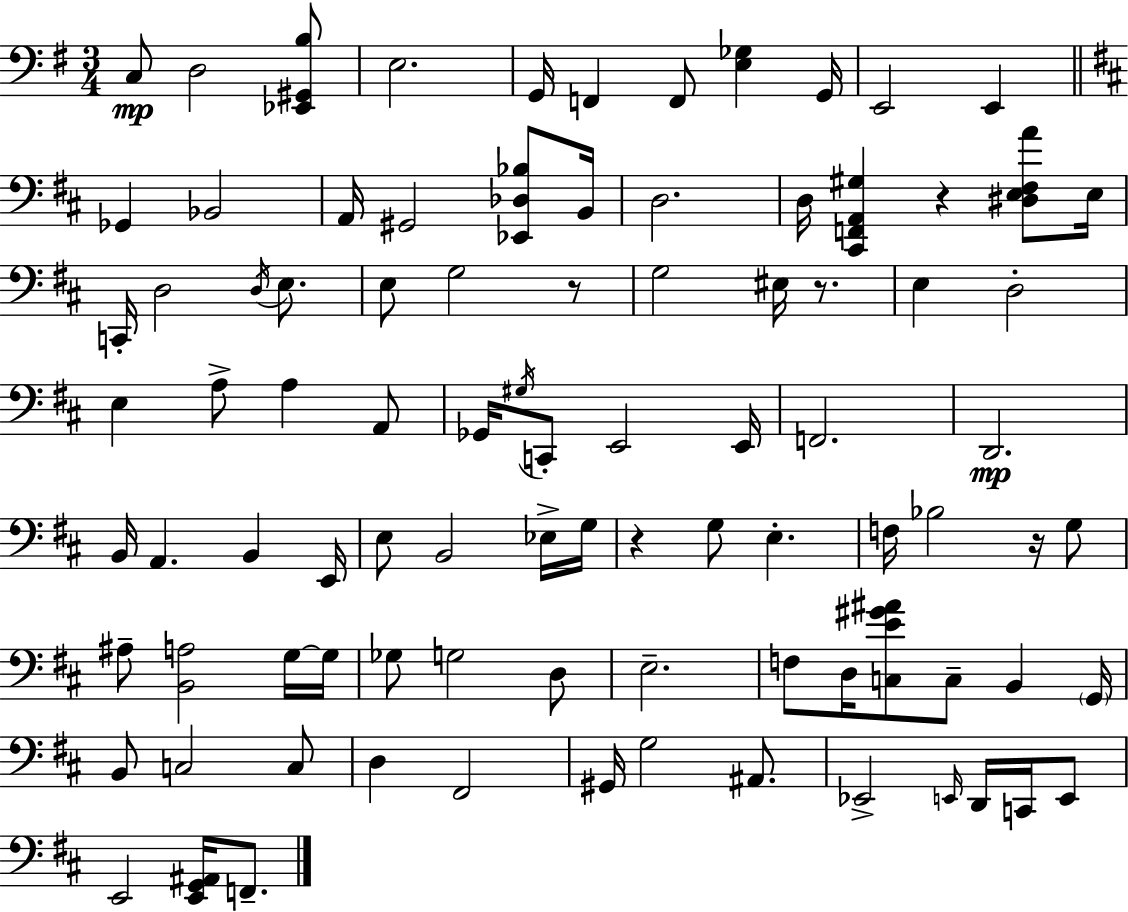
{
  \clef bass
  \numericTimeSignature
  \time 3/4
  \key g \major
  c8\mp d2 <ees, gis, b>8 | e2. | g,16 f,4 f,8 <e ges>4 g,16 | e,2 e,4 | \break \bar "||" \break \key d \major ges,4 bes,2 | a,16 gis,2 <ees, des bes>8 b,16 | d2. | d16 <cis, f, a, gis>4 r4 <dis e fis a'>8 e16 | \break c,16-. d2 \acciaccatura { d16 } e8. | e8 g2 r8 | g2 eis16 r8. | e4 d2-. | \break e4 a8-> a4 a,8 | ges,16 \acciaccatura { gis16 } c,8-. e,2 e,16 | f,2. | d,2.\mp | \break b,16 a,4. b,4 e,16 | e8 b,2 ees16-> g16 | r4 g8 e4.-. | f16 bes2 r16 g8 | \break ais8-- <b, a>2 g16~ g16 | ges8 g2 d8 | e2.-- | f8 d16 <c e' gis' ais'>8 c8-- b,4 \parenthesize g,16 | \break b,8 c2 c8 | d4 fis,2 | gis,16 g2 ais,8. | ees,2-> \grace { e,16 } d,16 c,16 e,8 | \break e,2 <e, g, ais,>16 f,8.-- | \bar "|."
}